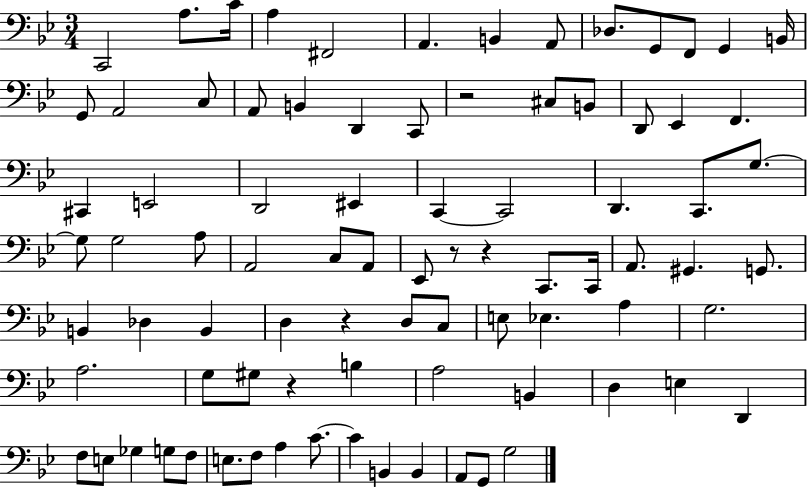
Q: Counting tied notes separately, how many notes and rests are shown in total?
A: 85